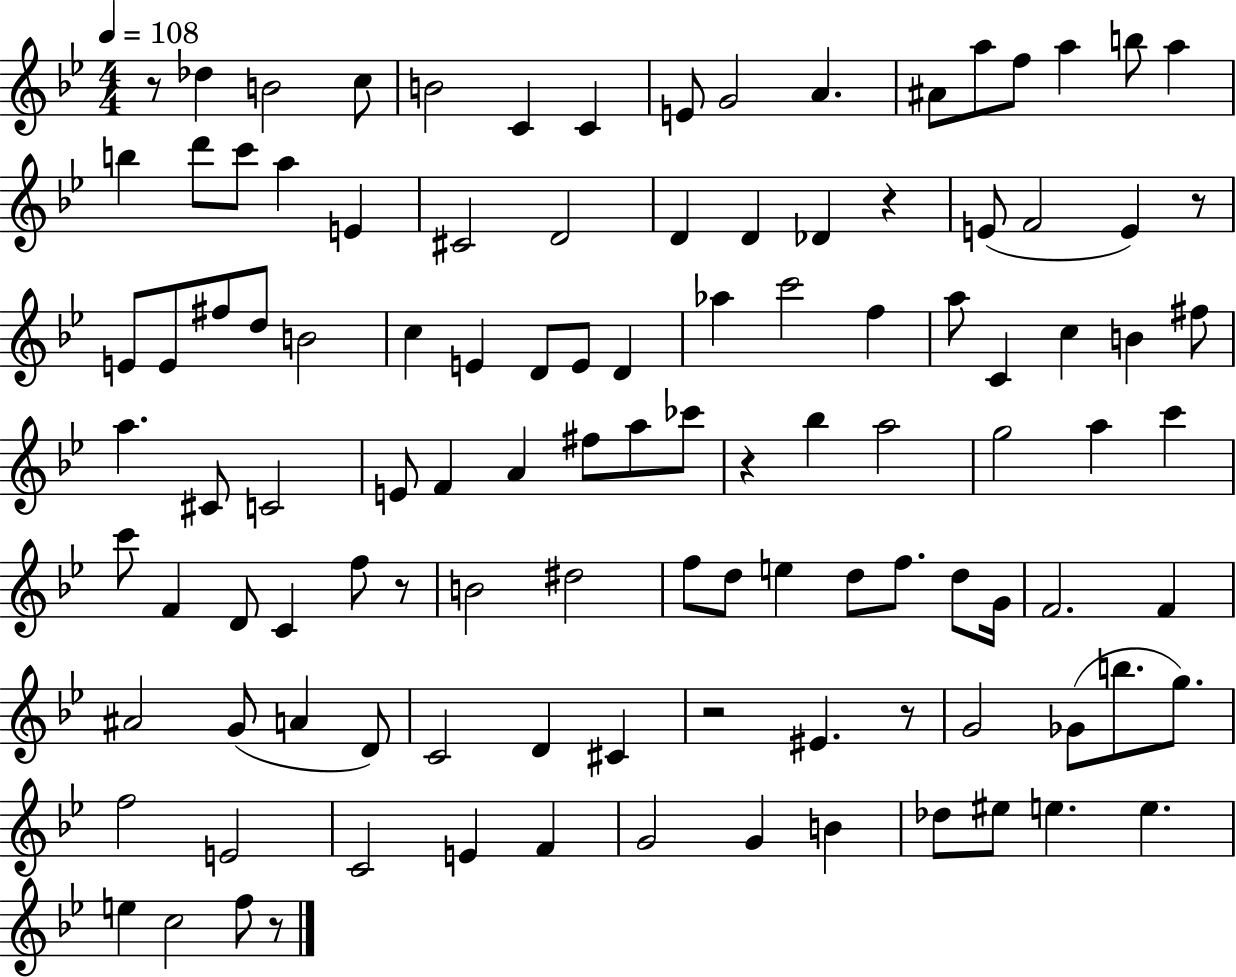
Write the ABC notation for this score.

X:1
T:
M:4/4
L:1/8
Q:1/4=108
K:Bb
z _d2 =B4 c | =B4 C2 C2 | =E G4 A3 | ^A =a f =a2 =b =a2 |
=b2 d' c' a2 =E2 | ^C4 D4 | D2 D2 _D2 z2 | (=E F4 =E2) z |
=E =E ^f d =B4 | c2 =E2 D =E D2 | _a2 c'4 f2 | a C2 c2 =B2 ^f |
a3 ^C =C4 | =E F2 A2 ^f a _c' | z2 b2 a4 | g4 a2 c'2 |
c' F2 D C2 f z | =B4 ^d4 | f d =e2 d f3/2 d G/2 | F6 F2 |
^A4 (G =A2 D) | C4 D2 ^C2 | z4 ^E3 z | G4 (_G =b3/2 =g3/2) |
f4 =E4 | C4 =E2 F2 | G4 G2 =B2 | _d ^e =e3 =e3 |
=e2 c4 f z |]